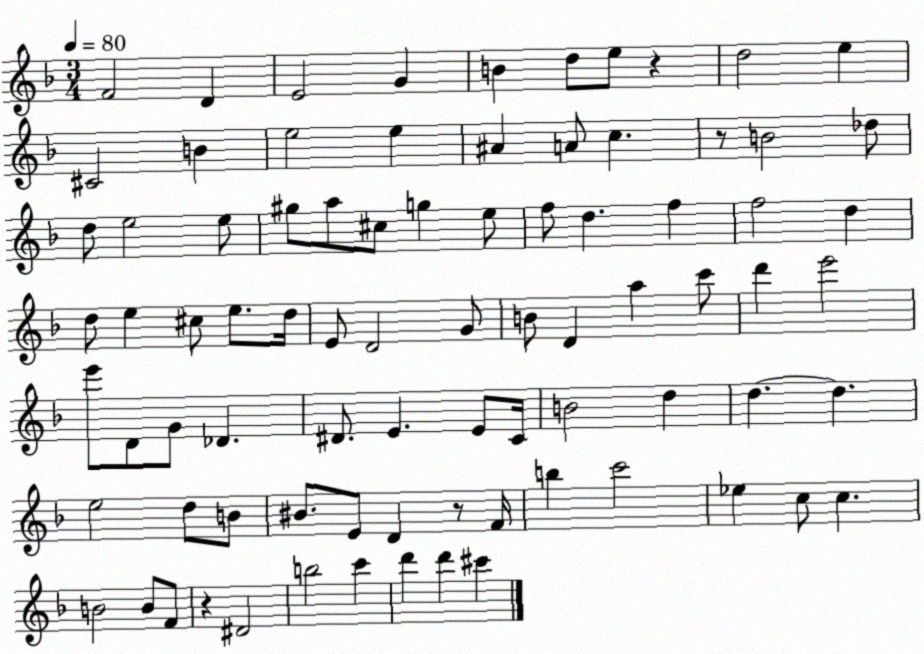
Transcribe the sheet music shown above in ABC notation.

X:1
T:
M:3/4
L:1/8
Q:1/4=80
K:F
F4 D2 | E4 G2 | =B2 d e z2 | d4 e2 |
^C4 =B2 | e4 e2 | ^A2 =A c3 | z =B4 _d |
d e4 e | ^g a ^c =g2 e | f d3 f2 | f4 d2 |
d e2 ^c e3/2 d/2 | E D4 G | =B D2 a2 c' | d'2 e'4 |
e' D G _D3 | ^D3/2 E3 E C/2 | =B4 d2 | d3- d3 |
e4 d =B | ^B3/2 E D2 z F/2 | =b2 c'4 | _e2 c c3 |
=B4 =B F | z2 ^D4 | =b4 c'2 | d'2 d'2 ^c'2 |]